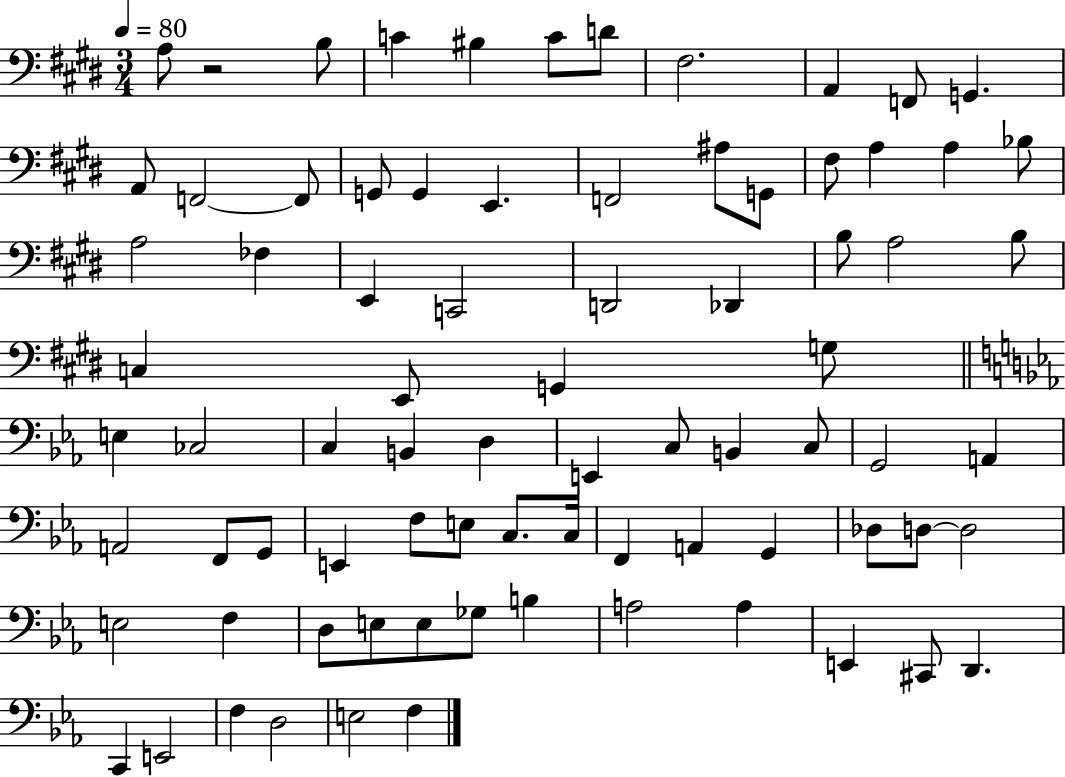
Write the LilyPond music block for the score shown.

{
  \clef bass
  \numericTimeSignature
  \time 3/4
  \key e \major
  \tempo 4 = 80
  a8 r2 b8 | c'4 bis4 c'8 d'8 | fis2. | a,4 f,8 g,4. | \break a,8 f,2~ f,8 | g,8 g,4 e,4. | f,2 ais8 g,8 | fis8 a4 a4 bes8 | \break a2 fes4 | e,4 c,2 | d,2 des,4 | b8 a2 b8 | \break c4 e,8 g,4 g8 | \bar "||" \break \key ees \major e4 ces2 | c4 b,4 d4 | e,4 c8 b,4 c8 | g,2 a,4 | \break a,2 f,8 g,8 | e,4 f8 e8 c8. c16 | f,4 a,4 g,4 | des8 d8~ d2 | \break e2 f4 | d8 e8 e8 ges8 b4 | a2 a4 | e,4 cis,8 d,4. | \break c,4 e,2 | f4 d2 | e2 f4 | \bar "|."
}